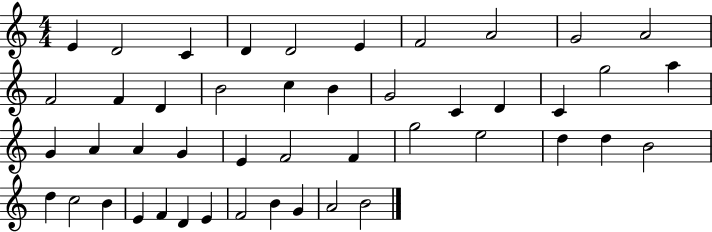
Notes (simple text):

E4/q D4/h C4/q D4/q D4/h E4/q F4/h A4/h G4/h A4/h F4/h F4/q D4/q B4/h C5/q B4/q G4/h C4/q D4/q C4/q G5/h A5/q G4/q A4/q A4/q G4/q E4/q F4/h F4/q G5/h E5/h D5/q D5/q B4/h D5/q C5/h B4/q E4/q F4/q D4/q E4/q F4/h B4/q G4/q A4/h B4/h